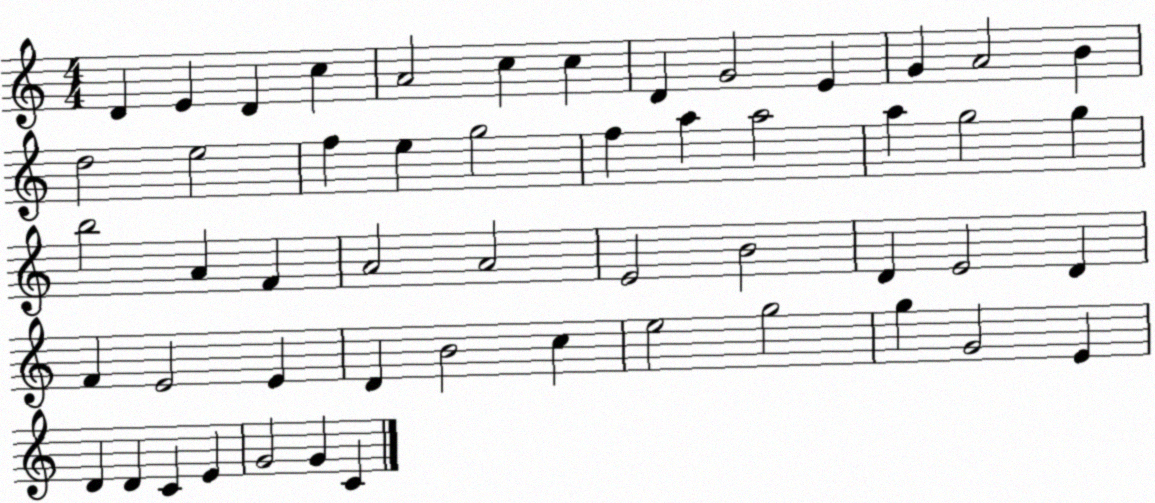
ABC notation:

X:1
T:
M:4/4
L:1/8
K:C
D2 E2 D2 c2 | A4 c2 c2 | D2 G4 E2 | G2 A4 B2 |
d4 e4 | f2 e2 g4 | f2 a2 a4 | a2 g4 g2 |
b4 A2 F2 | A4 A4 | E4 B4 | D2 E4 D2 |
F2 E4 E2 | D2 B4 c2 | e4 g4 | g2 G4 E2 |
D2 D2 C2 E2 | G4 G2 C2 |]